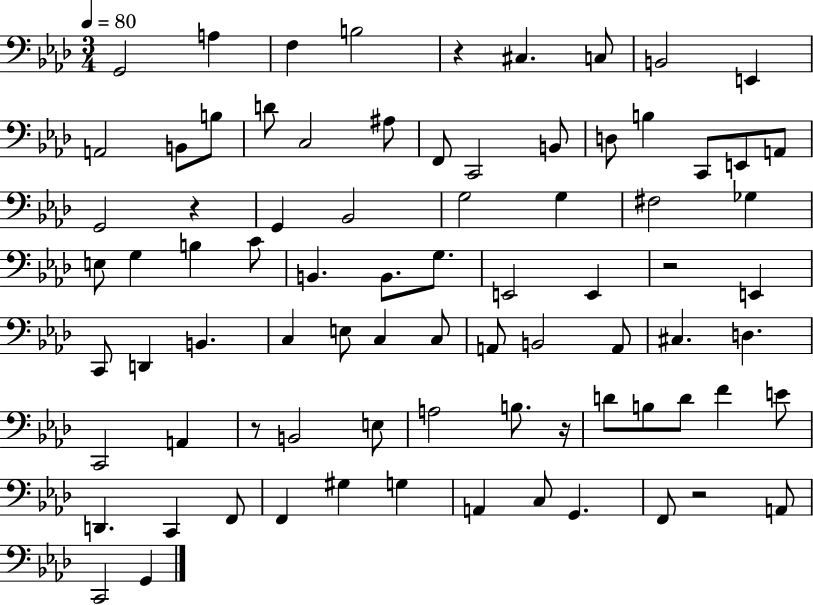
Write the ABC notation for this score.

X:1
T:
M:3/4
L:1/8
Q:1/4=80
K:Ab clef=bass
G,,4 =A,2 | F,2 =B,4 | z2 ^C,3 =C, | =B,,4 =E,,2 |
=A,,4 =B,, =B, | =D C,4 ^A, | F,, C,,4 =B,, | =D, =B,2 C,, =E,, =A,, |
G,,4 z2 | G,,2 B,,4 | G,4 G,2 | ^F,4 _G,2 |
=E, G,2 =B,2 C | =B,,3 =B,,3/2 G,3/2 | =E,,4 =E,,2 | z4 =E,,2 |
C,, =D,,2 =B,,3 | C,2 =E, C,2 C, | =A,, =B,,4 =A,, | ^C,3 =D,3 |
C,,4 =A,,2 | z =B,,4 =E, | =A,4 =B,3/2 z/2 | =D =B, =D F2 =E |
=D,,3 C,,2 F,, | F,,2 ^G,2 =G,2 | =A,,2 C, G,,3 | F,, z4 =A,, |
C,,4 G,,2 |]